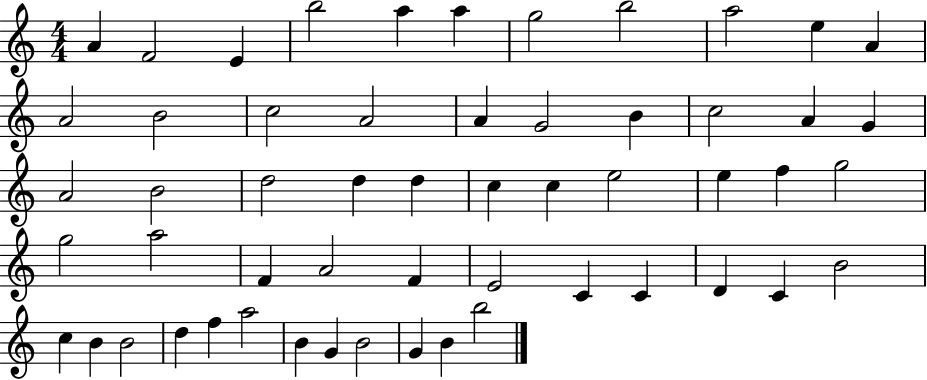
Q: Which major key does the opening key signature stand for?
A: C major